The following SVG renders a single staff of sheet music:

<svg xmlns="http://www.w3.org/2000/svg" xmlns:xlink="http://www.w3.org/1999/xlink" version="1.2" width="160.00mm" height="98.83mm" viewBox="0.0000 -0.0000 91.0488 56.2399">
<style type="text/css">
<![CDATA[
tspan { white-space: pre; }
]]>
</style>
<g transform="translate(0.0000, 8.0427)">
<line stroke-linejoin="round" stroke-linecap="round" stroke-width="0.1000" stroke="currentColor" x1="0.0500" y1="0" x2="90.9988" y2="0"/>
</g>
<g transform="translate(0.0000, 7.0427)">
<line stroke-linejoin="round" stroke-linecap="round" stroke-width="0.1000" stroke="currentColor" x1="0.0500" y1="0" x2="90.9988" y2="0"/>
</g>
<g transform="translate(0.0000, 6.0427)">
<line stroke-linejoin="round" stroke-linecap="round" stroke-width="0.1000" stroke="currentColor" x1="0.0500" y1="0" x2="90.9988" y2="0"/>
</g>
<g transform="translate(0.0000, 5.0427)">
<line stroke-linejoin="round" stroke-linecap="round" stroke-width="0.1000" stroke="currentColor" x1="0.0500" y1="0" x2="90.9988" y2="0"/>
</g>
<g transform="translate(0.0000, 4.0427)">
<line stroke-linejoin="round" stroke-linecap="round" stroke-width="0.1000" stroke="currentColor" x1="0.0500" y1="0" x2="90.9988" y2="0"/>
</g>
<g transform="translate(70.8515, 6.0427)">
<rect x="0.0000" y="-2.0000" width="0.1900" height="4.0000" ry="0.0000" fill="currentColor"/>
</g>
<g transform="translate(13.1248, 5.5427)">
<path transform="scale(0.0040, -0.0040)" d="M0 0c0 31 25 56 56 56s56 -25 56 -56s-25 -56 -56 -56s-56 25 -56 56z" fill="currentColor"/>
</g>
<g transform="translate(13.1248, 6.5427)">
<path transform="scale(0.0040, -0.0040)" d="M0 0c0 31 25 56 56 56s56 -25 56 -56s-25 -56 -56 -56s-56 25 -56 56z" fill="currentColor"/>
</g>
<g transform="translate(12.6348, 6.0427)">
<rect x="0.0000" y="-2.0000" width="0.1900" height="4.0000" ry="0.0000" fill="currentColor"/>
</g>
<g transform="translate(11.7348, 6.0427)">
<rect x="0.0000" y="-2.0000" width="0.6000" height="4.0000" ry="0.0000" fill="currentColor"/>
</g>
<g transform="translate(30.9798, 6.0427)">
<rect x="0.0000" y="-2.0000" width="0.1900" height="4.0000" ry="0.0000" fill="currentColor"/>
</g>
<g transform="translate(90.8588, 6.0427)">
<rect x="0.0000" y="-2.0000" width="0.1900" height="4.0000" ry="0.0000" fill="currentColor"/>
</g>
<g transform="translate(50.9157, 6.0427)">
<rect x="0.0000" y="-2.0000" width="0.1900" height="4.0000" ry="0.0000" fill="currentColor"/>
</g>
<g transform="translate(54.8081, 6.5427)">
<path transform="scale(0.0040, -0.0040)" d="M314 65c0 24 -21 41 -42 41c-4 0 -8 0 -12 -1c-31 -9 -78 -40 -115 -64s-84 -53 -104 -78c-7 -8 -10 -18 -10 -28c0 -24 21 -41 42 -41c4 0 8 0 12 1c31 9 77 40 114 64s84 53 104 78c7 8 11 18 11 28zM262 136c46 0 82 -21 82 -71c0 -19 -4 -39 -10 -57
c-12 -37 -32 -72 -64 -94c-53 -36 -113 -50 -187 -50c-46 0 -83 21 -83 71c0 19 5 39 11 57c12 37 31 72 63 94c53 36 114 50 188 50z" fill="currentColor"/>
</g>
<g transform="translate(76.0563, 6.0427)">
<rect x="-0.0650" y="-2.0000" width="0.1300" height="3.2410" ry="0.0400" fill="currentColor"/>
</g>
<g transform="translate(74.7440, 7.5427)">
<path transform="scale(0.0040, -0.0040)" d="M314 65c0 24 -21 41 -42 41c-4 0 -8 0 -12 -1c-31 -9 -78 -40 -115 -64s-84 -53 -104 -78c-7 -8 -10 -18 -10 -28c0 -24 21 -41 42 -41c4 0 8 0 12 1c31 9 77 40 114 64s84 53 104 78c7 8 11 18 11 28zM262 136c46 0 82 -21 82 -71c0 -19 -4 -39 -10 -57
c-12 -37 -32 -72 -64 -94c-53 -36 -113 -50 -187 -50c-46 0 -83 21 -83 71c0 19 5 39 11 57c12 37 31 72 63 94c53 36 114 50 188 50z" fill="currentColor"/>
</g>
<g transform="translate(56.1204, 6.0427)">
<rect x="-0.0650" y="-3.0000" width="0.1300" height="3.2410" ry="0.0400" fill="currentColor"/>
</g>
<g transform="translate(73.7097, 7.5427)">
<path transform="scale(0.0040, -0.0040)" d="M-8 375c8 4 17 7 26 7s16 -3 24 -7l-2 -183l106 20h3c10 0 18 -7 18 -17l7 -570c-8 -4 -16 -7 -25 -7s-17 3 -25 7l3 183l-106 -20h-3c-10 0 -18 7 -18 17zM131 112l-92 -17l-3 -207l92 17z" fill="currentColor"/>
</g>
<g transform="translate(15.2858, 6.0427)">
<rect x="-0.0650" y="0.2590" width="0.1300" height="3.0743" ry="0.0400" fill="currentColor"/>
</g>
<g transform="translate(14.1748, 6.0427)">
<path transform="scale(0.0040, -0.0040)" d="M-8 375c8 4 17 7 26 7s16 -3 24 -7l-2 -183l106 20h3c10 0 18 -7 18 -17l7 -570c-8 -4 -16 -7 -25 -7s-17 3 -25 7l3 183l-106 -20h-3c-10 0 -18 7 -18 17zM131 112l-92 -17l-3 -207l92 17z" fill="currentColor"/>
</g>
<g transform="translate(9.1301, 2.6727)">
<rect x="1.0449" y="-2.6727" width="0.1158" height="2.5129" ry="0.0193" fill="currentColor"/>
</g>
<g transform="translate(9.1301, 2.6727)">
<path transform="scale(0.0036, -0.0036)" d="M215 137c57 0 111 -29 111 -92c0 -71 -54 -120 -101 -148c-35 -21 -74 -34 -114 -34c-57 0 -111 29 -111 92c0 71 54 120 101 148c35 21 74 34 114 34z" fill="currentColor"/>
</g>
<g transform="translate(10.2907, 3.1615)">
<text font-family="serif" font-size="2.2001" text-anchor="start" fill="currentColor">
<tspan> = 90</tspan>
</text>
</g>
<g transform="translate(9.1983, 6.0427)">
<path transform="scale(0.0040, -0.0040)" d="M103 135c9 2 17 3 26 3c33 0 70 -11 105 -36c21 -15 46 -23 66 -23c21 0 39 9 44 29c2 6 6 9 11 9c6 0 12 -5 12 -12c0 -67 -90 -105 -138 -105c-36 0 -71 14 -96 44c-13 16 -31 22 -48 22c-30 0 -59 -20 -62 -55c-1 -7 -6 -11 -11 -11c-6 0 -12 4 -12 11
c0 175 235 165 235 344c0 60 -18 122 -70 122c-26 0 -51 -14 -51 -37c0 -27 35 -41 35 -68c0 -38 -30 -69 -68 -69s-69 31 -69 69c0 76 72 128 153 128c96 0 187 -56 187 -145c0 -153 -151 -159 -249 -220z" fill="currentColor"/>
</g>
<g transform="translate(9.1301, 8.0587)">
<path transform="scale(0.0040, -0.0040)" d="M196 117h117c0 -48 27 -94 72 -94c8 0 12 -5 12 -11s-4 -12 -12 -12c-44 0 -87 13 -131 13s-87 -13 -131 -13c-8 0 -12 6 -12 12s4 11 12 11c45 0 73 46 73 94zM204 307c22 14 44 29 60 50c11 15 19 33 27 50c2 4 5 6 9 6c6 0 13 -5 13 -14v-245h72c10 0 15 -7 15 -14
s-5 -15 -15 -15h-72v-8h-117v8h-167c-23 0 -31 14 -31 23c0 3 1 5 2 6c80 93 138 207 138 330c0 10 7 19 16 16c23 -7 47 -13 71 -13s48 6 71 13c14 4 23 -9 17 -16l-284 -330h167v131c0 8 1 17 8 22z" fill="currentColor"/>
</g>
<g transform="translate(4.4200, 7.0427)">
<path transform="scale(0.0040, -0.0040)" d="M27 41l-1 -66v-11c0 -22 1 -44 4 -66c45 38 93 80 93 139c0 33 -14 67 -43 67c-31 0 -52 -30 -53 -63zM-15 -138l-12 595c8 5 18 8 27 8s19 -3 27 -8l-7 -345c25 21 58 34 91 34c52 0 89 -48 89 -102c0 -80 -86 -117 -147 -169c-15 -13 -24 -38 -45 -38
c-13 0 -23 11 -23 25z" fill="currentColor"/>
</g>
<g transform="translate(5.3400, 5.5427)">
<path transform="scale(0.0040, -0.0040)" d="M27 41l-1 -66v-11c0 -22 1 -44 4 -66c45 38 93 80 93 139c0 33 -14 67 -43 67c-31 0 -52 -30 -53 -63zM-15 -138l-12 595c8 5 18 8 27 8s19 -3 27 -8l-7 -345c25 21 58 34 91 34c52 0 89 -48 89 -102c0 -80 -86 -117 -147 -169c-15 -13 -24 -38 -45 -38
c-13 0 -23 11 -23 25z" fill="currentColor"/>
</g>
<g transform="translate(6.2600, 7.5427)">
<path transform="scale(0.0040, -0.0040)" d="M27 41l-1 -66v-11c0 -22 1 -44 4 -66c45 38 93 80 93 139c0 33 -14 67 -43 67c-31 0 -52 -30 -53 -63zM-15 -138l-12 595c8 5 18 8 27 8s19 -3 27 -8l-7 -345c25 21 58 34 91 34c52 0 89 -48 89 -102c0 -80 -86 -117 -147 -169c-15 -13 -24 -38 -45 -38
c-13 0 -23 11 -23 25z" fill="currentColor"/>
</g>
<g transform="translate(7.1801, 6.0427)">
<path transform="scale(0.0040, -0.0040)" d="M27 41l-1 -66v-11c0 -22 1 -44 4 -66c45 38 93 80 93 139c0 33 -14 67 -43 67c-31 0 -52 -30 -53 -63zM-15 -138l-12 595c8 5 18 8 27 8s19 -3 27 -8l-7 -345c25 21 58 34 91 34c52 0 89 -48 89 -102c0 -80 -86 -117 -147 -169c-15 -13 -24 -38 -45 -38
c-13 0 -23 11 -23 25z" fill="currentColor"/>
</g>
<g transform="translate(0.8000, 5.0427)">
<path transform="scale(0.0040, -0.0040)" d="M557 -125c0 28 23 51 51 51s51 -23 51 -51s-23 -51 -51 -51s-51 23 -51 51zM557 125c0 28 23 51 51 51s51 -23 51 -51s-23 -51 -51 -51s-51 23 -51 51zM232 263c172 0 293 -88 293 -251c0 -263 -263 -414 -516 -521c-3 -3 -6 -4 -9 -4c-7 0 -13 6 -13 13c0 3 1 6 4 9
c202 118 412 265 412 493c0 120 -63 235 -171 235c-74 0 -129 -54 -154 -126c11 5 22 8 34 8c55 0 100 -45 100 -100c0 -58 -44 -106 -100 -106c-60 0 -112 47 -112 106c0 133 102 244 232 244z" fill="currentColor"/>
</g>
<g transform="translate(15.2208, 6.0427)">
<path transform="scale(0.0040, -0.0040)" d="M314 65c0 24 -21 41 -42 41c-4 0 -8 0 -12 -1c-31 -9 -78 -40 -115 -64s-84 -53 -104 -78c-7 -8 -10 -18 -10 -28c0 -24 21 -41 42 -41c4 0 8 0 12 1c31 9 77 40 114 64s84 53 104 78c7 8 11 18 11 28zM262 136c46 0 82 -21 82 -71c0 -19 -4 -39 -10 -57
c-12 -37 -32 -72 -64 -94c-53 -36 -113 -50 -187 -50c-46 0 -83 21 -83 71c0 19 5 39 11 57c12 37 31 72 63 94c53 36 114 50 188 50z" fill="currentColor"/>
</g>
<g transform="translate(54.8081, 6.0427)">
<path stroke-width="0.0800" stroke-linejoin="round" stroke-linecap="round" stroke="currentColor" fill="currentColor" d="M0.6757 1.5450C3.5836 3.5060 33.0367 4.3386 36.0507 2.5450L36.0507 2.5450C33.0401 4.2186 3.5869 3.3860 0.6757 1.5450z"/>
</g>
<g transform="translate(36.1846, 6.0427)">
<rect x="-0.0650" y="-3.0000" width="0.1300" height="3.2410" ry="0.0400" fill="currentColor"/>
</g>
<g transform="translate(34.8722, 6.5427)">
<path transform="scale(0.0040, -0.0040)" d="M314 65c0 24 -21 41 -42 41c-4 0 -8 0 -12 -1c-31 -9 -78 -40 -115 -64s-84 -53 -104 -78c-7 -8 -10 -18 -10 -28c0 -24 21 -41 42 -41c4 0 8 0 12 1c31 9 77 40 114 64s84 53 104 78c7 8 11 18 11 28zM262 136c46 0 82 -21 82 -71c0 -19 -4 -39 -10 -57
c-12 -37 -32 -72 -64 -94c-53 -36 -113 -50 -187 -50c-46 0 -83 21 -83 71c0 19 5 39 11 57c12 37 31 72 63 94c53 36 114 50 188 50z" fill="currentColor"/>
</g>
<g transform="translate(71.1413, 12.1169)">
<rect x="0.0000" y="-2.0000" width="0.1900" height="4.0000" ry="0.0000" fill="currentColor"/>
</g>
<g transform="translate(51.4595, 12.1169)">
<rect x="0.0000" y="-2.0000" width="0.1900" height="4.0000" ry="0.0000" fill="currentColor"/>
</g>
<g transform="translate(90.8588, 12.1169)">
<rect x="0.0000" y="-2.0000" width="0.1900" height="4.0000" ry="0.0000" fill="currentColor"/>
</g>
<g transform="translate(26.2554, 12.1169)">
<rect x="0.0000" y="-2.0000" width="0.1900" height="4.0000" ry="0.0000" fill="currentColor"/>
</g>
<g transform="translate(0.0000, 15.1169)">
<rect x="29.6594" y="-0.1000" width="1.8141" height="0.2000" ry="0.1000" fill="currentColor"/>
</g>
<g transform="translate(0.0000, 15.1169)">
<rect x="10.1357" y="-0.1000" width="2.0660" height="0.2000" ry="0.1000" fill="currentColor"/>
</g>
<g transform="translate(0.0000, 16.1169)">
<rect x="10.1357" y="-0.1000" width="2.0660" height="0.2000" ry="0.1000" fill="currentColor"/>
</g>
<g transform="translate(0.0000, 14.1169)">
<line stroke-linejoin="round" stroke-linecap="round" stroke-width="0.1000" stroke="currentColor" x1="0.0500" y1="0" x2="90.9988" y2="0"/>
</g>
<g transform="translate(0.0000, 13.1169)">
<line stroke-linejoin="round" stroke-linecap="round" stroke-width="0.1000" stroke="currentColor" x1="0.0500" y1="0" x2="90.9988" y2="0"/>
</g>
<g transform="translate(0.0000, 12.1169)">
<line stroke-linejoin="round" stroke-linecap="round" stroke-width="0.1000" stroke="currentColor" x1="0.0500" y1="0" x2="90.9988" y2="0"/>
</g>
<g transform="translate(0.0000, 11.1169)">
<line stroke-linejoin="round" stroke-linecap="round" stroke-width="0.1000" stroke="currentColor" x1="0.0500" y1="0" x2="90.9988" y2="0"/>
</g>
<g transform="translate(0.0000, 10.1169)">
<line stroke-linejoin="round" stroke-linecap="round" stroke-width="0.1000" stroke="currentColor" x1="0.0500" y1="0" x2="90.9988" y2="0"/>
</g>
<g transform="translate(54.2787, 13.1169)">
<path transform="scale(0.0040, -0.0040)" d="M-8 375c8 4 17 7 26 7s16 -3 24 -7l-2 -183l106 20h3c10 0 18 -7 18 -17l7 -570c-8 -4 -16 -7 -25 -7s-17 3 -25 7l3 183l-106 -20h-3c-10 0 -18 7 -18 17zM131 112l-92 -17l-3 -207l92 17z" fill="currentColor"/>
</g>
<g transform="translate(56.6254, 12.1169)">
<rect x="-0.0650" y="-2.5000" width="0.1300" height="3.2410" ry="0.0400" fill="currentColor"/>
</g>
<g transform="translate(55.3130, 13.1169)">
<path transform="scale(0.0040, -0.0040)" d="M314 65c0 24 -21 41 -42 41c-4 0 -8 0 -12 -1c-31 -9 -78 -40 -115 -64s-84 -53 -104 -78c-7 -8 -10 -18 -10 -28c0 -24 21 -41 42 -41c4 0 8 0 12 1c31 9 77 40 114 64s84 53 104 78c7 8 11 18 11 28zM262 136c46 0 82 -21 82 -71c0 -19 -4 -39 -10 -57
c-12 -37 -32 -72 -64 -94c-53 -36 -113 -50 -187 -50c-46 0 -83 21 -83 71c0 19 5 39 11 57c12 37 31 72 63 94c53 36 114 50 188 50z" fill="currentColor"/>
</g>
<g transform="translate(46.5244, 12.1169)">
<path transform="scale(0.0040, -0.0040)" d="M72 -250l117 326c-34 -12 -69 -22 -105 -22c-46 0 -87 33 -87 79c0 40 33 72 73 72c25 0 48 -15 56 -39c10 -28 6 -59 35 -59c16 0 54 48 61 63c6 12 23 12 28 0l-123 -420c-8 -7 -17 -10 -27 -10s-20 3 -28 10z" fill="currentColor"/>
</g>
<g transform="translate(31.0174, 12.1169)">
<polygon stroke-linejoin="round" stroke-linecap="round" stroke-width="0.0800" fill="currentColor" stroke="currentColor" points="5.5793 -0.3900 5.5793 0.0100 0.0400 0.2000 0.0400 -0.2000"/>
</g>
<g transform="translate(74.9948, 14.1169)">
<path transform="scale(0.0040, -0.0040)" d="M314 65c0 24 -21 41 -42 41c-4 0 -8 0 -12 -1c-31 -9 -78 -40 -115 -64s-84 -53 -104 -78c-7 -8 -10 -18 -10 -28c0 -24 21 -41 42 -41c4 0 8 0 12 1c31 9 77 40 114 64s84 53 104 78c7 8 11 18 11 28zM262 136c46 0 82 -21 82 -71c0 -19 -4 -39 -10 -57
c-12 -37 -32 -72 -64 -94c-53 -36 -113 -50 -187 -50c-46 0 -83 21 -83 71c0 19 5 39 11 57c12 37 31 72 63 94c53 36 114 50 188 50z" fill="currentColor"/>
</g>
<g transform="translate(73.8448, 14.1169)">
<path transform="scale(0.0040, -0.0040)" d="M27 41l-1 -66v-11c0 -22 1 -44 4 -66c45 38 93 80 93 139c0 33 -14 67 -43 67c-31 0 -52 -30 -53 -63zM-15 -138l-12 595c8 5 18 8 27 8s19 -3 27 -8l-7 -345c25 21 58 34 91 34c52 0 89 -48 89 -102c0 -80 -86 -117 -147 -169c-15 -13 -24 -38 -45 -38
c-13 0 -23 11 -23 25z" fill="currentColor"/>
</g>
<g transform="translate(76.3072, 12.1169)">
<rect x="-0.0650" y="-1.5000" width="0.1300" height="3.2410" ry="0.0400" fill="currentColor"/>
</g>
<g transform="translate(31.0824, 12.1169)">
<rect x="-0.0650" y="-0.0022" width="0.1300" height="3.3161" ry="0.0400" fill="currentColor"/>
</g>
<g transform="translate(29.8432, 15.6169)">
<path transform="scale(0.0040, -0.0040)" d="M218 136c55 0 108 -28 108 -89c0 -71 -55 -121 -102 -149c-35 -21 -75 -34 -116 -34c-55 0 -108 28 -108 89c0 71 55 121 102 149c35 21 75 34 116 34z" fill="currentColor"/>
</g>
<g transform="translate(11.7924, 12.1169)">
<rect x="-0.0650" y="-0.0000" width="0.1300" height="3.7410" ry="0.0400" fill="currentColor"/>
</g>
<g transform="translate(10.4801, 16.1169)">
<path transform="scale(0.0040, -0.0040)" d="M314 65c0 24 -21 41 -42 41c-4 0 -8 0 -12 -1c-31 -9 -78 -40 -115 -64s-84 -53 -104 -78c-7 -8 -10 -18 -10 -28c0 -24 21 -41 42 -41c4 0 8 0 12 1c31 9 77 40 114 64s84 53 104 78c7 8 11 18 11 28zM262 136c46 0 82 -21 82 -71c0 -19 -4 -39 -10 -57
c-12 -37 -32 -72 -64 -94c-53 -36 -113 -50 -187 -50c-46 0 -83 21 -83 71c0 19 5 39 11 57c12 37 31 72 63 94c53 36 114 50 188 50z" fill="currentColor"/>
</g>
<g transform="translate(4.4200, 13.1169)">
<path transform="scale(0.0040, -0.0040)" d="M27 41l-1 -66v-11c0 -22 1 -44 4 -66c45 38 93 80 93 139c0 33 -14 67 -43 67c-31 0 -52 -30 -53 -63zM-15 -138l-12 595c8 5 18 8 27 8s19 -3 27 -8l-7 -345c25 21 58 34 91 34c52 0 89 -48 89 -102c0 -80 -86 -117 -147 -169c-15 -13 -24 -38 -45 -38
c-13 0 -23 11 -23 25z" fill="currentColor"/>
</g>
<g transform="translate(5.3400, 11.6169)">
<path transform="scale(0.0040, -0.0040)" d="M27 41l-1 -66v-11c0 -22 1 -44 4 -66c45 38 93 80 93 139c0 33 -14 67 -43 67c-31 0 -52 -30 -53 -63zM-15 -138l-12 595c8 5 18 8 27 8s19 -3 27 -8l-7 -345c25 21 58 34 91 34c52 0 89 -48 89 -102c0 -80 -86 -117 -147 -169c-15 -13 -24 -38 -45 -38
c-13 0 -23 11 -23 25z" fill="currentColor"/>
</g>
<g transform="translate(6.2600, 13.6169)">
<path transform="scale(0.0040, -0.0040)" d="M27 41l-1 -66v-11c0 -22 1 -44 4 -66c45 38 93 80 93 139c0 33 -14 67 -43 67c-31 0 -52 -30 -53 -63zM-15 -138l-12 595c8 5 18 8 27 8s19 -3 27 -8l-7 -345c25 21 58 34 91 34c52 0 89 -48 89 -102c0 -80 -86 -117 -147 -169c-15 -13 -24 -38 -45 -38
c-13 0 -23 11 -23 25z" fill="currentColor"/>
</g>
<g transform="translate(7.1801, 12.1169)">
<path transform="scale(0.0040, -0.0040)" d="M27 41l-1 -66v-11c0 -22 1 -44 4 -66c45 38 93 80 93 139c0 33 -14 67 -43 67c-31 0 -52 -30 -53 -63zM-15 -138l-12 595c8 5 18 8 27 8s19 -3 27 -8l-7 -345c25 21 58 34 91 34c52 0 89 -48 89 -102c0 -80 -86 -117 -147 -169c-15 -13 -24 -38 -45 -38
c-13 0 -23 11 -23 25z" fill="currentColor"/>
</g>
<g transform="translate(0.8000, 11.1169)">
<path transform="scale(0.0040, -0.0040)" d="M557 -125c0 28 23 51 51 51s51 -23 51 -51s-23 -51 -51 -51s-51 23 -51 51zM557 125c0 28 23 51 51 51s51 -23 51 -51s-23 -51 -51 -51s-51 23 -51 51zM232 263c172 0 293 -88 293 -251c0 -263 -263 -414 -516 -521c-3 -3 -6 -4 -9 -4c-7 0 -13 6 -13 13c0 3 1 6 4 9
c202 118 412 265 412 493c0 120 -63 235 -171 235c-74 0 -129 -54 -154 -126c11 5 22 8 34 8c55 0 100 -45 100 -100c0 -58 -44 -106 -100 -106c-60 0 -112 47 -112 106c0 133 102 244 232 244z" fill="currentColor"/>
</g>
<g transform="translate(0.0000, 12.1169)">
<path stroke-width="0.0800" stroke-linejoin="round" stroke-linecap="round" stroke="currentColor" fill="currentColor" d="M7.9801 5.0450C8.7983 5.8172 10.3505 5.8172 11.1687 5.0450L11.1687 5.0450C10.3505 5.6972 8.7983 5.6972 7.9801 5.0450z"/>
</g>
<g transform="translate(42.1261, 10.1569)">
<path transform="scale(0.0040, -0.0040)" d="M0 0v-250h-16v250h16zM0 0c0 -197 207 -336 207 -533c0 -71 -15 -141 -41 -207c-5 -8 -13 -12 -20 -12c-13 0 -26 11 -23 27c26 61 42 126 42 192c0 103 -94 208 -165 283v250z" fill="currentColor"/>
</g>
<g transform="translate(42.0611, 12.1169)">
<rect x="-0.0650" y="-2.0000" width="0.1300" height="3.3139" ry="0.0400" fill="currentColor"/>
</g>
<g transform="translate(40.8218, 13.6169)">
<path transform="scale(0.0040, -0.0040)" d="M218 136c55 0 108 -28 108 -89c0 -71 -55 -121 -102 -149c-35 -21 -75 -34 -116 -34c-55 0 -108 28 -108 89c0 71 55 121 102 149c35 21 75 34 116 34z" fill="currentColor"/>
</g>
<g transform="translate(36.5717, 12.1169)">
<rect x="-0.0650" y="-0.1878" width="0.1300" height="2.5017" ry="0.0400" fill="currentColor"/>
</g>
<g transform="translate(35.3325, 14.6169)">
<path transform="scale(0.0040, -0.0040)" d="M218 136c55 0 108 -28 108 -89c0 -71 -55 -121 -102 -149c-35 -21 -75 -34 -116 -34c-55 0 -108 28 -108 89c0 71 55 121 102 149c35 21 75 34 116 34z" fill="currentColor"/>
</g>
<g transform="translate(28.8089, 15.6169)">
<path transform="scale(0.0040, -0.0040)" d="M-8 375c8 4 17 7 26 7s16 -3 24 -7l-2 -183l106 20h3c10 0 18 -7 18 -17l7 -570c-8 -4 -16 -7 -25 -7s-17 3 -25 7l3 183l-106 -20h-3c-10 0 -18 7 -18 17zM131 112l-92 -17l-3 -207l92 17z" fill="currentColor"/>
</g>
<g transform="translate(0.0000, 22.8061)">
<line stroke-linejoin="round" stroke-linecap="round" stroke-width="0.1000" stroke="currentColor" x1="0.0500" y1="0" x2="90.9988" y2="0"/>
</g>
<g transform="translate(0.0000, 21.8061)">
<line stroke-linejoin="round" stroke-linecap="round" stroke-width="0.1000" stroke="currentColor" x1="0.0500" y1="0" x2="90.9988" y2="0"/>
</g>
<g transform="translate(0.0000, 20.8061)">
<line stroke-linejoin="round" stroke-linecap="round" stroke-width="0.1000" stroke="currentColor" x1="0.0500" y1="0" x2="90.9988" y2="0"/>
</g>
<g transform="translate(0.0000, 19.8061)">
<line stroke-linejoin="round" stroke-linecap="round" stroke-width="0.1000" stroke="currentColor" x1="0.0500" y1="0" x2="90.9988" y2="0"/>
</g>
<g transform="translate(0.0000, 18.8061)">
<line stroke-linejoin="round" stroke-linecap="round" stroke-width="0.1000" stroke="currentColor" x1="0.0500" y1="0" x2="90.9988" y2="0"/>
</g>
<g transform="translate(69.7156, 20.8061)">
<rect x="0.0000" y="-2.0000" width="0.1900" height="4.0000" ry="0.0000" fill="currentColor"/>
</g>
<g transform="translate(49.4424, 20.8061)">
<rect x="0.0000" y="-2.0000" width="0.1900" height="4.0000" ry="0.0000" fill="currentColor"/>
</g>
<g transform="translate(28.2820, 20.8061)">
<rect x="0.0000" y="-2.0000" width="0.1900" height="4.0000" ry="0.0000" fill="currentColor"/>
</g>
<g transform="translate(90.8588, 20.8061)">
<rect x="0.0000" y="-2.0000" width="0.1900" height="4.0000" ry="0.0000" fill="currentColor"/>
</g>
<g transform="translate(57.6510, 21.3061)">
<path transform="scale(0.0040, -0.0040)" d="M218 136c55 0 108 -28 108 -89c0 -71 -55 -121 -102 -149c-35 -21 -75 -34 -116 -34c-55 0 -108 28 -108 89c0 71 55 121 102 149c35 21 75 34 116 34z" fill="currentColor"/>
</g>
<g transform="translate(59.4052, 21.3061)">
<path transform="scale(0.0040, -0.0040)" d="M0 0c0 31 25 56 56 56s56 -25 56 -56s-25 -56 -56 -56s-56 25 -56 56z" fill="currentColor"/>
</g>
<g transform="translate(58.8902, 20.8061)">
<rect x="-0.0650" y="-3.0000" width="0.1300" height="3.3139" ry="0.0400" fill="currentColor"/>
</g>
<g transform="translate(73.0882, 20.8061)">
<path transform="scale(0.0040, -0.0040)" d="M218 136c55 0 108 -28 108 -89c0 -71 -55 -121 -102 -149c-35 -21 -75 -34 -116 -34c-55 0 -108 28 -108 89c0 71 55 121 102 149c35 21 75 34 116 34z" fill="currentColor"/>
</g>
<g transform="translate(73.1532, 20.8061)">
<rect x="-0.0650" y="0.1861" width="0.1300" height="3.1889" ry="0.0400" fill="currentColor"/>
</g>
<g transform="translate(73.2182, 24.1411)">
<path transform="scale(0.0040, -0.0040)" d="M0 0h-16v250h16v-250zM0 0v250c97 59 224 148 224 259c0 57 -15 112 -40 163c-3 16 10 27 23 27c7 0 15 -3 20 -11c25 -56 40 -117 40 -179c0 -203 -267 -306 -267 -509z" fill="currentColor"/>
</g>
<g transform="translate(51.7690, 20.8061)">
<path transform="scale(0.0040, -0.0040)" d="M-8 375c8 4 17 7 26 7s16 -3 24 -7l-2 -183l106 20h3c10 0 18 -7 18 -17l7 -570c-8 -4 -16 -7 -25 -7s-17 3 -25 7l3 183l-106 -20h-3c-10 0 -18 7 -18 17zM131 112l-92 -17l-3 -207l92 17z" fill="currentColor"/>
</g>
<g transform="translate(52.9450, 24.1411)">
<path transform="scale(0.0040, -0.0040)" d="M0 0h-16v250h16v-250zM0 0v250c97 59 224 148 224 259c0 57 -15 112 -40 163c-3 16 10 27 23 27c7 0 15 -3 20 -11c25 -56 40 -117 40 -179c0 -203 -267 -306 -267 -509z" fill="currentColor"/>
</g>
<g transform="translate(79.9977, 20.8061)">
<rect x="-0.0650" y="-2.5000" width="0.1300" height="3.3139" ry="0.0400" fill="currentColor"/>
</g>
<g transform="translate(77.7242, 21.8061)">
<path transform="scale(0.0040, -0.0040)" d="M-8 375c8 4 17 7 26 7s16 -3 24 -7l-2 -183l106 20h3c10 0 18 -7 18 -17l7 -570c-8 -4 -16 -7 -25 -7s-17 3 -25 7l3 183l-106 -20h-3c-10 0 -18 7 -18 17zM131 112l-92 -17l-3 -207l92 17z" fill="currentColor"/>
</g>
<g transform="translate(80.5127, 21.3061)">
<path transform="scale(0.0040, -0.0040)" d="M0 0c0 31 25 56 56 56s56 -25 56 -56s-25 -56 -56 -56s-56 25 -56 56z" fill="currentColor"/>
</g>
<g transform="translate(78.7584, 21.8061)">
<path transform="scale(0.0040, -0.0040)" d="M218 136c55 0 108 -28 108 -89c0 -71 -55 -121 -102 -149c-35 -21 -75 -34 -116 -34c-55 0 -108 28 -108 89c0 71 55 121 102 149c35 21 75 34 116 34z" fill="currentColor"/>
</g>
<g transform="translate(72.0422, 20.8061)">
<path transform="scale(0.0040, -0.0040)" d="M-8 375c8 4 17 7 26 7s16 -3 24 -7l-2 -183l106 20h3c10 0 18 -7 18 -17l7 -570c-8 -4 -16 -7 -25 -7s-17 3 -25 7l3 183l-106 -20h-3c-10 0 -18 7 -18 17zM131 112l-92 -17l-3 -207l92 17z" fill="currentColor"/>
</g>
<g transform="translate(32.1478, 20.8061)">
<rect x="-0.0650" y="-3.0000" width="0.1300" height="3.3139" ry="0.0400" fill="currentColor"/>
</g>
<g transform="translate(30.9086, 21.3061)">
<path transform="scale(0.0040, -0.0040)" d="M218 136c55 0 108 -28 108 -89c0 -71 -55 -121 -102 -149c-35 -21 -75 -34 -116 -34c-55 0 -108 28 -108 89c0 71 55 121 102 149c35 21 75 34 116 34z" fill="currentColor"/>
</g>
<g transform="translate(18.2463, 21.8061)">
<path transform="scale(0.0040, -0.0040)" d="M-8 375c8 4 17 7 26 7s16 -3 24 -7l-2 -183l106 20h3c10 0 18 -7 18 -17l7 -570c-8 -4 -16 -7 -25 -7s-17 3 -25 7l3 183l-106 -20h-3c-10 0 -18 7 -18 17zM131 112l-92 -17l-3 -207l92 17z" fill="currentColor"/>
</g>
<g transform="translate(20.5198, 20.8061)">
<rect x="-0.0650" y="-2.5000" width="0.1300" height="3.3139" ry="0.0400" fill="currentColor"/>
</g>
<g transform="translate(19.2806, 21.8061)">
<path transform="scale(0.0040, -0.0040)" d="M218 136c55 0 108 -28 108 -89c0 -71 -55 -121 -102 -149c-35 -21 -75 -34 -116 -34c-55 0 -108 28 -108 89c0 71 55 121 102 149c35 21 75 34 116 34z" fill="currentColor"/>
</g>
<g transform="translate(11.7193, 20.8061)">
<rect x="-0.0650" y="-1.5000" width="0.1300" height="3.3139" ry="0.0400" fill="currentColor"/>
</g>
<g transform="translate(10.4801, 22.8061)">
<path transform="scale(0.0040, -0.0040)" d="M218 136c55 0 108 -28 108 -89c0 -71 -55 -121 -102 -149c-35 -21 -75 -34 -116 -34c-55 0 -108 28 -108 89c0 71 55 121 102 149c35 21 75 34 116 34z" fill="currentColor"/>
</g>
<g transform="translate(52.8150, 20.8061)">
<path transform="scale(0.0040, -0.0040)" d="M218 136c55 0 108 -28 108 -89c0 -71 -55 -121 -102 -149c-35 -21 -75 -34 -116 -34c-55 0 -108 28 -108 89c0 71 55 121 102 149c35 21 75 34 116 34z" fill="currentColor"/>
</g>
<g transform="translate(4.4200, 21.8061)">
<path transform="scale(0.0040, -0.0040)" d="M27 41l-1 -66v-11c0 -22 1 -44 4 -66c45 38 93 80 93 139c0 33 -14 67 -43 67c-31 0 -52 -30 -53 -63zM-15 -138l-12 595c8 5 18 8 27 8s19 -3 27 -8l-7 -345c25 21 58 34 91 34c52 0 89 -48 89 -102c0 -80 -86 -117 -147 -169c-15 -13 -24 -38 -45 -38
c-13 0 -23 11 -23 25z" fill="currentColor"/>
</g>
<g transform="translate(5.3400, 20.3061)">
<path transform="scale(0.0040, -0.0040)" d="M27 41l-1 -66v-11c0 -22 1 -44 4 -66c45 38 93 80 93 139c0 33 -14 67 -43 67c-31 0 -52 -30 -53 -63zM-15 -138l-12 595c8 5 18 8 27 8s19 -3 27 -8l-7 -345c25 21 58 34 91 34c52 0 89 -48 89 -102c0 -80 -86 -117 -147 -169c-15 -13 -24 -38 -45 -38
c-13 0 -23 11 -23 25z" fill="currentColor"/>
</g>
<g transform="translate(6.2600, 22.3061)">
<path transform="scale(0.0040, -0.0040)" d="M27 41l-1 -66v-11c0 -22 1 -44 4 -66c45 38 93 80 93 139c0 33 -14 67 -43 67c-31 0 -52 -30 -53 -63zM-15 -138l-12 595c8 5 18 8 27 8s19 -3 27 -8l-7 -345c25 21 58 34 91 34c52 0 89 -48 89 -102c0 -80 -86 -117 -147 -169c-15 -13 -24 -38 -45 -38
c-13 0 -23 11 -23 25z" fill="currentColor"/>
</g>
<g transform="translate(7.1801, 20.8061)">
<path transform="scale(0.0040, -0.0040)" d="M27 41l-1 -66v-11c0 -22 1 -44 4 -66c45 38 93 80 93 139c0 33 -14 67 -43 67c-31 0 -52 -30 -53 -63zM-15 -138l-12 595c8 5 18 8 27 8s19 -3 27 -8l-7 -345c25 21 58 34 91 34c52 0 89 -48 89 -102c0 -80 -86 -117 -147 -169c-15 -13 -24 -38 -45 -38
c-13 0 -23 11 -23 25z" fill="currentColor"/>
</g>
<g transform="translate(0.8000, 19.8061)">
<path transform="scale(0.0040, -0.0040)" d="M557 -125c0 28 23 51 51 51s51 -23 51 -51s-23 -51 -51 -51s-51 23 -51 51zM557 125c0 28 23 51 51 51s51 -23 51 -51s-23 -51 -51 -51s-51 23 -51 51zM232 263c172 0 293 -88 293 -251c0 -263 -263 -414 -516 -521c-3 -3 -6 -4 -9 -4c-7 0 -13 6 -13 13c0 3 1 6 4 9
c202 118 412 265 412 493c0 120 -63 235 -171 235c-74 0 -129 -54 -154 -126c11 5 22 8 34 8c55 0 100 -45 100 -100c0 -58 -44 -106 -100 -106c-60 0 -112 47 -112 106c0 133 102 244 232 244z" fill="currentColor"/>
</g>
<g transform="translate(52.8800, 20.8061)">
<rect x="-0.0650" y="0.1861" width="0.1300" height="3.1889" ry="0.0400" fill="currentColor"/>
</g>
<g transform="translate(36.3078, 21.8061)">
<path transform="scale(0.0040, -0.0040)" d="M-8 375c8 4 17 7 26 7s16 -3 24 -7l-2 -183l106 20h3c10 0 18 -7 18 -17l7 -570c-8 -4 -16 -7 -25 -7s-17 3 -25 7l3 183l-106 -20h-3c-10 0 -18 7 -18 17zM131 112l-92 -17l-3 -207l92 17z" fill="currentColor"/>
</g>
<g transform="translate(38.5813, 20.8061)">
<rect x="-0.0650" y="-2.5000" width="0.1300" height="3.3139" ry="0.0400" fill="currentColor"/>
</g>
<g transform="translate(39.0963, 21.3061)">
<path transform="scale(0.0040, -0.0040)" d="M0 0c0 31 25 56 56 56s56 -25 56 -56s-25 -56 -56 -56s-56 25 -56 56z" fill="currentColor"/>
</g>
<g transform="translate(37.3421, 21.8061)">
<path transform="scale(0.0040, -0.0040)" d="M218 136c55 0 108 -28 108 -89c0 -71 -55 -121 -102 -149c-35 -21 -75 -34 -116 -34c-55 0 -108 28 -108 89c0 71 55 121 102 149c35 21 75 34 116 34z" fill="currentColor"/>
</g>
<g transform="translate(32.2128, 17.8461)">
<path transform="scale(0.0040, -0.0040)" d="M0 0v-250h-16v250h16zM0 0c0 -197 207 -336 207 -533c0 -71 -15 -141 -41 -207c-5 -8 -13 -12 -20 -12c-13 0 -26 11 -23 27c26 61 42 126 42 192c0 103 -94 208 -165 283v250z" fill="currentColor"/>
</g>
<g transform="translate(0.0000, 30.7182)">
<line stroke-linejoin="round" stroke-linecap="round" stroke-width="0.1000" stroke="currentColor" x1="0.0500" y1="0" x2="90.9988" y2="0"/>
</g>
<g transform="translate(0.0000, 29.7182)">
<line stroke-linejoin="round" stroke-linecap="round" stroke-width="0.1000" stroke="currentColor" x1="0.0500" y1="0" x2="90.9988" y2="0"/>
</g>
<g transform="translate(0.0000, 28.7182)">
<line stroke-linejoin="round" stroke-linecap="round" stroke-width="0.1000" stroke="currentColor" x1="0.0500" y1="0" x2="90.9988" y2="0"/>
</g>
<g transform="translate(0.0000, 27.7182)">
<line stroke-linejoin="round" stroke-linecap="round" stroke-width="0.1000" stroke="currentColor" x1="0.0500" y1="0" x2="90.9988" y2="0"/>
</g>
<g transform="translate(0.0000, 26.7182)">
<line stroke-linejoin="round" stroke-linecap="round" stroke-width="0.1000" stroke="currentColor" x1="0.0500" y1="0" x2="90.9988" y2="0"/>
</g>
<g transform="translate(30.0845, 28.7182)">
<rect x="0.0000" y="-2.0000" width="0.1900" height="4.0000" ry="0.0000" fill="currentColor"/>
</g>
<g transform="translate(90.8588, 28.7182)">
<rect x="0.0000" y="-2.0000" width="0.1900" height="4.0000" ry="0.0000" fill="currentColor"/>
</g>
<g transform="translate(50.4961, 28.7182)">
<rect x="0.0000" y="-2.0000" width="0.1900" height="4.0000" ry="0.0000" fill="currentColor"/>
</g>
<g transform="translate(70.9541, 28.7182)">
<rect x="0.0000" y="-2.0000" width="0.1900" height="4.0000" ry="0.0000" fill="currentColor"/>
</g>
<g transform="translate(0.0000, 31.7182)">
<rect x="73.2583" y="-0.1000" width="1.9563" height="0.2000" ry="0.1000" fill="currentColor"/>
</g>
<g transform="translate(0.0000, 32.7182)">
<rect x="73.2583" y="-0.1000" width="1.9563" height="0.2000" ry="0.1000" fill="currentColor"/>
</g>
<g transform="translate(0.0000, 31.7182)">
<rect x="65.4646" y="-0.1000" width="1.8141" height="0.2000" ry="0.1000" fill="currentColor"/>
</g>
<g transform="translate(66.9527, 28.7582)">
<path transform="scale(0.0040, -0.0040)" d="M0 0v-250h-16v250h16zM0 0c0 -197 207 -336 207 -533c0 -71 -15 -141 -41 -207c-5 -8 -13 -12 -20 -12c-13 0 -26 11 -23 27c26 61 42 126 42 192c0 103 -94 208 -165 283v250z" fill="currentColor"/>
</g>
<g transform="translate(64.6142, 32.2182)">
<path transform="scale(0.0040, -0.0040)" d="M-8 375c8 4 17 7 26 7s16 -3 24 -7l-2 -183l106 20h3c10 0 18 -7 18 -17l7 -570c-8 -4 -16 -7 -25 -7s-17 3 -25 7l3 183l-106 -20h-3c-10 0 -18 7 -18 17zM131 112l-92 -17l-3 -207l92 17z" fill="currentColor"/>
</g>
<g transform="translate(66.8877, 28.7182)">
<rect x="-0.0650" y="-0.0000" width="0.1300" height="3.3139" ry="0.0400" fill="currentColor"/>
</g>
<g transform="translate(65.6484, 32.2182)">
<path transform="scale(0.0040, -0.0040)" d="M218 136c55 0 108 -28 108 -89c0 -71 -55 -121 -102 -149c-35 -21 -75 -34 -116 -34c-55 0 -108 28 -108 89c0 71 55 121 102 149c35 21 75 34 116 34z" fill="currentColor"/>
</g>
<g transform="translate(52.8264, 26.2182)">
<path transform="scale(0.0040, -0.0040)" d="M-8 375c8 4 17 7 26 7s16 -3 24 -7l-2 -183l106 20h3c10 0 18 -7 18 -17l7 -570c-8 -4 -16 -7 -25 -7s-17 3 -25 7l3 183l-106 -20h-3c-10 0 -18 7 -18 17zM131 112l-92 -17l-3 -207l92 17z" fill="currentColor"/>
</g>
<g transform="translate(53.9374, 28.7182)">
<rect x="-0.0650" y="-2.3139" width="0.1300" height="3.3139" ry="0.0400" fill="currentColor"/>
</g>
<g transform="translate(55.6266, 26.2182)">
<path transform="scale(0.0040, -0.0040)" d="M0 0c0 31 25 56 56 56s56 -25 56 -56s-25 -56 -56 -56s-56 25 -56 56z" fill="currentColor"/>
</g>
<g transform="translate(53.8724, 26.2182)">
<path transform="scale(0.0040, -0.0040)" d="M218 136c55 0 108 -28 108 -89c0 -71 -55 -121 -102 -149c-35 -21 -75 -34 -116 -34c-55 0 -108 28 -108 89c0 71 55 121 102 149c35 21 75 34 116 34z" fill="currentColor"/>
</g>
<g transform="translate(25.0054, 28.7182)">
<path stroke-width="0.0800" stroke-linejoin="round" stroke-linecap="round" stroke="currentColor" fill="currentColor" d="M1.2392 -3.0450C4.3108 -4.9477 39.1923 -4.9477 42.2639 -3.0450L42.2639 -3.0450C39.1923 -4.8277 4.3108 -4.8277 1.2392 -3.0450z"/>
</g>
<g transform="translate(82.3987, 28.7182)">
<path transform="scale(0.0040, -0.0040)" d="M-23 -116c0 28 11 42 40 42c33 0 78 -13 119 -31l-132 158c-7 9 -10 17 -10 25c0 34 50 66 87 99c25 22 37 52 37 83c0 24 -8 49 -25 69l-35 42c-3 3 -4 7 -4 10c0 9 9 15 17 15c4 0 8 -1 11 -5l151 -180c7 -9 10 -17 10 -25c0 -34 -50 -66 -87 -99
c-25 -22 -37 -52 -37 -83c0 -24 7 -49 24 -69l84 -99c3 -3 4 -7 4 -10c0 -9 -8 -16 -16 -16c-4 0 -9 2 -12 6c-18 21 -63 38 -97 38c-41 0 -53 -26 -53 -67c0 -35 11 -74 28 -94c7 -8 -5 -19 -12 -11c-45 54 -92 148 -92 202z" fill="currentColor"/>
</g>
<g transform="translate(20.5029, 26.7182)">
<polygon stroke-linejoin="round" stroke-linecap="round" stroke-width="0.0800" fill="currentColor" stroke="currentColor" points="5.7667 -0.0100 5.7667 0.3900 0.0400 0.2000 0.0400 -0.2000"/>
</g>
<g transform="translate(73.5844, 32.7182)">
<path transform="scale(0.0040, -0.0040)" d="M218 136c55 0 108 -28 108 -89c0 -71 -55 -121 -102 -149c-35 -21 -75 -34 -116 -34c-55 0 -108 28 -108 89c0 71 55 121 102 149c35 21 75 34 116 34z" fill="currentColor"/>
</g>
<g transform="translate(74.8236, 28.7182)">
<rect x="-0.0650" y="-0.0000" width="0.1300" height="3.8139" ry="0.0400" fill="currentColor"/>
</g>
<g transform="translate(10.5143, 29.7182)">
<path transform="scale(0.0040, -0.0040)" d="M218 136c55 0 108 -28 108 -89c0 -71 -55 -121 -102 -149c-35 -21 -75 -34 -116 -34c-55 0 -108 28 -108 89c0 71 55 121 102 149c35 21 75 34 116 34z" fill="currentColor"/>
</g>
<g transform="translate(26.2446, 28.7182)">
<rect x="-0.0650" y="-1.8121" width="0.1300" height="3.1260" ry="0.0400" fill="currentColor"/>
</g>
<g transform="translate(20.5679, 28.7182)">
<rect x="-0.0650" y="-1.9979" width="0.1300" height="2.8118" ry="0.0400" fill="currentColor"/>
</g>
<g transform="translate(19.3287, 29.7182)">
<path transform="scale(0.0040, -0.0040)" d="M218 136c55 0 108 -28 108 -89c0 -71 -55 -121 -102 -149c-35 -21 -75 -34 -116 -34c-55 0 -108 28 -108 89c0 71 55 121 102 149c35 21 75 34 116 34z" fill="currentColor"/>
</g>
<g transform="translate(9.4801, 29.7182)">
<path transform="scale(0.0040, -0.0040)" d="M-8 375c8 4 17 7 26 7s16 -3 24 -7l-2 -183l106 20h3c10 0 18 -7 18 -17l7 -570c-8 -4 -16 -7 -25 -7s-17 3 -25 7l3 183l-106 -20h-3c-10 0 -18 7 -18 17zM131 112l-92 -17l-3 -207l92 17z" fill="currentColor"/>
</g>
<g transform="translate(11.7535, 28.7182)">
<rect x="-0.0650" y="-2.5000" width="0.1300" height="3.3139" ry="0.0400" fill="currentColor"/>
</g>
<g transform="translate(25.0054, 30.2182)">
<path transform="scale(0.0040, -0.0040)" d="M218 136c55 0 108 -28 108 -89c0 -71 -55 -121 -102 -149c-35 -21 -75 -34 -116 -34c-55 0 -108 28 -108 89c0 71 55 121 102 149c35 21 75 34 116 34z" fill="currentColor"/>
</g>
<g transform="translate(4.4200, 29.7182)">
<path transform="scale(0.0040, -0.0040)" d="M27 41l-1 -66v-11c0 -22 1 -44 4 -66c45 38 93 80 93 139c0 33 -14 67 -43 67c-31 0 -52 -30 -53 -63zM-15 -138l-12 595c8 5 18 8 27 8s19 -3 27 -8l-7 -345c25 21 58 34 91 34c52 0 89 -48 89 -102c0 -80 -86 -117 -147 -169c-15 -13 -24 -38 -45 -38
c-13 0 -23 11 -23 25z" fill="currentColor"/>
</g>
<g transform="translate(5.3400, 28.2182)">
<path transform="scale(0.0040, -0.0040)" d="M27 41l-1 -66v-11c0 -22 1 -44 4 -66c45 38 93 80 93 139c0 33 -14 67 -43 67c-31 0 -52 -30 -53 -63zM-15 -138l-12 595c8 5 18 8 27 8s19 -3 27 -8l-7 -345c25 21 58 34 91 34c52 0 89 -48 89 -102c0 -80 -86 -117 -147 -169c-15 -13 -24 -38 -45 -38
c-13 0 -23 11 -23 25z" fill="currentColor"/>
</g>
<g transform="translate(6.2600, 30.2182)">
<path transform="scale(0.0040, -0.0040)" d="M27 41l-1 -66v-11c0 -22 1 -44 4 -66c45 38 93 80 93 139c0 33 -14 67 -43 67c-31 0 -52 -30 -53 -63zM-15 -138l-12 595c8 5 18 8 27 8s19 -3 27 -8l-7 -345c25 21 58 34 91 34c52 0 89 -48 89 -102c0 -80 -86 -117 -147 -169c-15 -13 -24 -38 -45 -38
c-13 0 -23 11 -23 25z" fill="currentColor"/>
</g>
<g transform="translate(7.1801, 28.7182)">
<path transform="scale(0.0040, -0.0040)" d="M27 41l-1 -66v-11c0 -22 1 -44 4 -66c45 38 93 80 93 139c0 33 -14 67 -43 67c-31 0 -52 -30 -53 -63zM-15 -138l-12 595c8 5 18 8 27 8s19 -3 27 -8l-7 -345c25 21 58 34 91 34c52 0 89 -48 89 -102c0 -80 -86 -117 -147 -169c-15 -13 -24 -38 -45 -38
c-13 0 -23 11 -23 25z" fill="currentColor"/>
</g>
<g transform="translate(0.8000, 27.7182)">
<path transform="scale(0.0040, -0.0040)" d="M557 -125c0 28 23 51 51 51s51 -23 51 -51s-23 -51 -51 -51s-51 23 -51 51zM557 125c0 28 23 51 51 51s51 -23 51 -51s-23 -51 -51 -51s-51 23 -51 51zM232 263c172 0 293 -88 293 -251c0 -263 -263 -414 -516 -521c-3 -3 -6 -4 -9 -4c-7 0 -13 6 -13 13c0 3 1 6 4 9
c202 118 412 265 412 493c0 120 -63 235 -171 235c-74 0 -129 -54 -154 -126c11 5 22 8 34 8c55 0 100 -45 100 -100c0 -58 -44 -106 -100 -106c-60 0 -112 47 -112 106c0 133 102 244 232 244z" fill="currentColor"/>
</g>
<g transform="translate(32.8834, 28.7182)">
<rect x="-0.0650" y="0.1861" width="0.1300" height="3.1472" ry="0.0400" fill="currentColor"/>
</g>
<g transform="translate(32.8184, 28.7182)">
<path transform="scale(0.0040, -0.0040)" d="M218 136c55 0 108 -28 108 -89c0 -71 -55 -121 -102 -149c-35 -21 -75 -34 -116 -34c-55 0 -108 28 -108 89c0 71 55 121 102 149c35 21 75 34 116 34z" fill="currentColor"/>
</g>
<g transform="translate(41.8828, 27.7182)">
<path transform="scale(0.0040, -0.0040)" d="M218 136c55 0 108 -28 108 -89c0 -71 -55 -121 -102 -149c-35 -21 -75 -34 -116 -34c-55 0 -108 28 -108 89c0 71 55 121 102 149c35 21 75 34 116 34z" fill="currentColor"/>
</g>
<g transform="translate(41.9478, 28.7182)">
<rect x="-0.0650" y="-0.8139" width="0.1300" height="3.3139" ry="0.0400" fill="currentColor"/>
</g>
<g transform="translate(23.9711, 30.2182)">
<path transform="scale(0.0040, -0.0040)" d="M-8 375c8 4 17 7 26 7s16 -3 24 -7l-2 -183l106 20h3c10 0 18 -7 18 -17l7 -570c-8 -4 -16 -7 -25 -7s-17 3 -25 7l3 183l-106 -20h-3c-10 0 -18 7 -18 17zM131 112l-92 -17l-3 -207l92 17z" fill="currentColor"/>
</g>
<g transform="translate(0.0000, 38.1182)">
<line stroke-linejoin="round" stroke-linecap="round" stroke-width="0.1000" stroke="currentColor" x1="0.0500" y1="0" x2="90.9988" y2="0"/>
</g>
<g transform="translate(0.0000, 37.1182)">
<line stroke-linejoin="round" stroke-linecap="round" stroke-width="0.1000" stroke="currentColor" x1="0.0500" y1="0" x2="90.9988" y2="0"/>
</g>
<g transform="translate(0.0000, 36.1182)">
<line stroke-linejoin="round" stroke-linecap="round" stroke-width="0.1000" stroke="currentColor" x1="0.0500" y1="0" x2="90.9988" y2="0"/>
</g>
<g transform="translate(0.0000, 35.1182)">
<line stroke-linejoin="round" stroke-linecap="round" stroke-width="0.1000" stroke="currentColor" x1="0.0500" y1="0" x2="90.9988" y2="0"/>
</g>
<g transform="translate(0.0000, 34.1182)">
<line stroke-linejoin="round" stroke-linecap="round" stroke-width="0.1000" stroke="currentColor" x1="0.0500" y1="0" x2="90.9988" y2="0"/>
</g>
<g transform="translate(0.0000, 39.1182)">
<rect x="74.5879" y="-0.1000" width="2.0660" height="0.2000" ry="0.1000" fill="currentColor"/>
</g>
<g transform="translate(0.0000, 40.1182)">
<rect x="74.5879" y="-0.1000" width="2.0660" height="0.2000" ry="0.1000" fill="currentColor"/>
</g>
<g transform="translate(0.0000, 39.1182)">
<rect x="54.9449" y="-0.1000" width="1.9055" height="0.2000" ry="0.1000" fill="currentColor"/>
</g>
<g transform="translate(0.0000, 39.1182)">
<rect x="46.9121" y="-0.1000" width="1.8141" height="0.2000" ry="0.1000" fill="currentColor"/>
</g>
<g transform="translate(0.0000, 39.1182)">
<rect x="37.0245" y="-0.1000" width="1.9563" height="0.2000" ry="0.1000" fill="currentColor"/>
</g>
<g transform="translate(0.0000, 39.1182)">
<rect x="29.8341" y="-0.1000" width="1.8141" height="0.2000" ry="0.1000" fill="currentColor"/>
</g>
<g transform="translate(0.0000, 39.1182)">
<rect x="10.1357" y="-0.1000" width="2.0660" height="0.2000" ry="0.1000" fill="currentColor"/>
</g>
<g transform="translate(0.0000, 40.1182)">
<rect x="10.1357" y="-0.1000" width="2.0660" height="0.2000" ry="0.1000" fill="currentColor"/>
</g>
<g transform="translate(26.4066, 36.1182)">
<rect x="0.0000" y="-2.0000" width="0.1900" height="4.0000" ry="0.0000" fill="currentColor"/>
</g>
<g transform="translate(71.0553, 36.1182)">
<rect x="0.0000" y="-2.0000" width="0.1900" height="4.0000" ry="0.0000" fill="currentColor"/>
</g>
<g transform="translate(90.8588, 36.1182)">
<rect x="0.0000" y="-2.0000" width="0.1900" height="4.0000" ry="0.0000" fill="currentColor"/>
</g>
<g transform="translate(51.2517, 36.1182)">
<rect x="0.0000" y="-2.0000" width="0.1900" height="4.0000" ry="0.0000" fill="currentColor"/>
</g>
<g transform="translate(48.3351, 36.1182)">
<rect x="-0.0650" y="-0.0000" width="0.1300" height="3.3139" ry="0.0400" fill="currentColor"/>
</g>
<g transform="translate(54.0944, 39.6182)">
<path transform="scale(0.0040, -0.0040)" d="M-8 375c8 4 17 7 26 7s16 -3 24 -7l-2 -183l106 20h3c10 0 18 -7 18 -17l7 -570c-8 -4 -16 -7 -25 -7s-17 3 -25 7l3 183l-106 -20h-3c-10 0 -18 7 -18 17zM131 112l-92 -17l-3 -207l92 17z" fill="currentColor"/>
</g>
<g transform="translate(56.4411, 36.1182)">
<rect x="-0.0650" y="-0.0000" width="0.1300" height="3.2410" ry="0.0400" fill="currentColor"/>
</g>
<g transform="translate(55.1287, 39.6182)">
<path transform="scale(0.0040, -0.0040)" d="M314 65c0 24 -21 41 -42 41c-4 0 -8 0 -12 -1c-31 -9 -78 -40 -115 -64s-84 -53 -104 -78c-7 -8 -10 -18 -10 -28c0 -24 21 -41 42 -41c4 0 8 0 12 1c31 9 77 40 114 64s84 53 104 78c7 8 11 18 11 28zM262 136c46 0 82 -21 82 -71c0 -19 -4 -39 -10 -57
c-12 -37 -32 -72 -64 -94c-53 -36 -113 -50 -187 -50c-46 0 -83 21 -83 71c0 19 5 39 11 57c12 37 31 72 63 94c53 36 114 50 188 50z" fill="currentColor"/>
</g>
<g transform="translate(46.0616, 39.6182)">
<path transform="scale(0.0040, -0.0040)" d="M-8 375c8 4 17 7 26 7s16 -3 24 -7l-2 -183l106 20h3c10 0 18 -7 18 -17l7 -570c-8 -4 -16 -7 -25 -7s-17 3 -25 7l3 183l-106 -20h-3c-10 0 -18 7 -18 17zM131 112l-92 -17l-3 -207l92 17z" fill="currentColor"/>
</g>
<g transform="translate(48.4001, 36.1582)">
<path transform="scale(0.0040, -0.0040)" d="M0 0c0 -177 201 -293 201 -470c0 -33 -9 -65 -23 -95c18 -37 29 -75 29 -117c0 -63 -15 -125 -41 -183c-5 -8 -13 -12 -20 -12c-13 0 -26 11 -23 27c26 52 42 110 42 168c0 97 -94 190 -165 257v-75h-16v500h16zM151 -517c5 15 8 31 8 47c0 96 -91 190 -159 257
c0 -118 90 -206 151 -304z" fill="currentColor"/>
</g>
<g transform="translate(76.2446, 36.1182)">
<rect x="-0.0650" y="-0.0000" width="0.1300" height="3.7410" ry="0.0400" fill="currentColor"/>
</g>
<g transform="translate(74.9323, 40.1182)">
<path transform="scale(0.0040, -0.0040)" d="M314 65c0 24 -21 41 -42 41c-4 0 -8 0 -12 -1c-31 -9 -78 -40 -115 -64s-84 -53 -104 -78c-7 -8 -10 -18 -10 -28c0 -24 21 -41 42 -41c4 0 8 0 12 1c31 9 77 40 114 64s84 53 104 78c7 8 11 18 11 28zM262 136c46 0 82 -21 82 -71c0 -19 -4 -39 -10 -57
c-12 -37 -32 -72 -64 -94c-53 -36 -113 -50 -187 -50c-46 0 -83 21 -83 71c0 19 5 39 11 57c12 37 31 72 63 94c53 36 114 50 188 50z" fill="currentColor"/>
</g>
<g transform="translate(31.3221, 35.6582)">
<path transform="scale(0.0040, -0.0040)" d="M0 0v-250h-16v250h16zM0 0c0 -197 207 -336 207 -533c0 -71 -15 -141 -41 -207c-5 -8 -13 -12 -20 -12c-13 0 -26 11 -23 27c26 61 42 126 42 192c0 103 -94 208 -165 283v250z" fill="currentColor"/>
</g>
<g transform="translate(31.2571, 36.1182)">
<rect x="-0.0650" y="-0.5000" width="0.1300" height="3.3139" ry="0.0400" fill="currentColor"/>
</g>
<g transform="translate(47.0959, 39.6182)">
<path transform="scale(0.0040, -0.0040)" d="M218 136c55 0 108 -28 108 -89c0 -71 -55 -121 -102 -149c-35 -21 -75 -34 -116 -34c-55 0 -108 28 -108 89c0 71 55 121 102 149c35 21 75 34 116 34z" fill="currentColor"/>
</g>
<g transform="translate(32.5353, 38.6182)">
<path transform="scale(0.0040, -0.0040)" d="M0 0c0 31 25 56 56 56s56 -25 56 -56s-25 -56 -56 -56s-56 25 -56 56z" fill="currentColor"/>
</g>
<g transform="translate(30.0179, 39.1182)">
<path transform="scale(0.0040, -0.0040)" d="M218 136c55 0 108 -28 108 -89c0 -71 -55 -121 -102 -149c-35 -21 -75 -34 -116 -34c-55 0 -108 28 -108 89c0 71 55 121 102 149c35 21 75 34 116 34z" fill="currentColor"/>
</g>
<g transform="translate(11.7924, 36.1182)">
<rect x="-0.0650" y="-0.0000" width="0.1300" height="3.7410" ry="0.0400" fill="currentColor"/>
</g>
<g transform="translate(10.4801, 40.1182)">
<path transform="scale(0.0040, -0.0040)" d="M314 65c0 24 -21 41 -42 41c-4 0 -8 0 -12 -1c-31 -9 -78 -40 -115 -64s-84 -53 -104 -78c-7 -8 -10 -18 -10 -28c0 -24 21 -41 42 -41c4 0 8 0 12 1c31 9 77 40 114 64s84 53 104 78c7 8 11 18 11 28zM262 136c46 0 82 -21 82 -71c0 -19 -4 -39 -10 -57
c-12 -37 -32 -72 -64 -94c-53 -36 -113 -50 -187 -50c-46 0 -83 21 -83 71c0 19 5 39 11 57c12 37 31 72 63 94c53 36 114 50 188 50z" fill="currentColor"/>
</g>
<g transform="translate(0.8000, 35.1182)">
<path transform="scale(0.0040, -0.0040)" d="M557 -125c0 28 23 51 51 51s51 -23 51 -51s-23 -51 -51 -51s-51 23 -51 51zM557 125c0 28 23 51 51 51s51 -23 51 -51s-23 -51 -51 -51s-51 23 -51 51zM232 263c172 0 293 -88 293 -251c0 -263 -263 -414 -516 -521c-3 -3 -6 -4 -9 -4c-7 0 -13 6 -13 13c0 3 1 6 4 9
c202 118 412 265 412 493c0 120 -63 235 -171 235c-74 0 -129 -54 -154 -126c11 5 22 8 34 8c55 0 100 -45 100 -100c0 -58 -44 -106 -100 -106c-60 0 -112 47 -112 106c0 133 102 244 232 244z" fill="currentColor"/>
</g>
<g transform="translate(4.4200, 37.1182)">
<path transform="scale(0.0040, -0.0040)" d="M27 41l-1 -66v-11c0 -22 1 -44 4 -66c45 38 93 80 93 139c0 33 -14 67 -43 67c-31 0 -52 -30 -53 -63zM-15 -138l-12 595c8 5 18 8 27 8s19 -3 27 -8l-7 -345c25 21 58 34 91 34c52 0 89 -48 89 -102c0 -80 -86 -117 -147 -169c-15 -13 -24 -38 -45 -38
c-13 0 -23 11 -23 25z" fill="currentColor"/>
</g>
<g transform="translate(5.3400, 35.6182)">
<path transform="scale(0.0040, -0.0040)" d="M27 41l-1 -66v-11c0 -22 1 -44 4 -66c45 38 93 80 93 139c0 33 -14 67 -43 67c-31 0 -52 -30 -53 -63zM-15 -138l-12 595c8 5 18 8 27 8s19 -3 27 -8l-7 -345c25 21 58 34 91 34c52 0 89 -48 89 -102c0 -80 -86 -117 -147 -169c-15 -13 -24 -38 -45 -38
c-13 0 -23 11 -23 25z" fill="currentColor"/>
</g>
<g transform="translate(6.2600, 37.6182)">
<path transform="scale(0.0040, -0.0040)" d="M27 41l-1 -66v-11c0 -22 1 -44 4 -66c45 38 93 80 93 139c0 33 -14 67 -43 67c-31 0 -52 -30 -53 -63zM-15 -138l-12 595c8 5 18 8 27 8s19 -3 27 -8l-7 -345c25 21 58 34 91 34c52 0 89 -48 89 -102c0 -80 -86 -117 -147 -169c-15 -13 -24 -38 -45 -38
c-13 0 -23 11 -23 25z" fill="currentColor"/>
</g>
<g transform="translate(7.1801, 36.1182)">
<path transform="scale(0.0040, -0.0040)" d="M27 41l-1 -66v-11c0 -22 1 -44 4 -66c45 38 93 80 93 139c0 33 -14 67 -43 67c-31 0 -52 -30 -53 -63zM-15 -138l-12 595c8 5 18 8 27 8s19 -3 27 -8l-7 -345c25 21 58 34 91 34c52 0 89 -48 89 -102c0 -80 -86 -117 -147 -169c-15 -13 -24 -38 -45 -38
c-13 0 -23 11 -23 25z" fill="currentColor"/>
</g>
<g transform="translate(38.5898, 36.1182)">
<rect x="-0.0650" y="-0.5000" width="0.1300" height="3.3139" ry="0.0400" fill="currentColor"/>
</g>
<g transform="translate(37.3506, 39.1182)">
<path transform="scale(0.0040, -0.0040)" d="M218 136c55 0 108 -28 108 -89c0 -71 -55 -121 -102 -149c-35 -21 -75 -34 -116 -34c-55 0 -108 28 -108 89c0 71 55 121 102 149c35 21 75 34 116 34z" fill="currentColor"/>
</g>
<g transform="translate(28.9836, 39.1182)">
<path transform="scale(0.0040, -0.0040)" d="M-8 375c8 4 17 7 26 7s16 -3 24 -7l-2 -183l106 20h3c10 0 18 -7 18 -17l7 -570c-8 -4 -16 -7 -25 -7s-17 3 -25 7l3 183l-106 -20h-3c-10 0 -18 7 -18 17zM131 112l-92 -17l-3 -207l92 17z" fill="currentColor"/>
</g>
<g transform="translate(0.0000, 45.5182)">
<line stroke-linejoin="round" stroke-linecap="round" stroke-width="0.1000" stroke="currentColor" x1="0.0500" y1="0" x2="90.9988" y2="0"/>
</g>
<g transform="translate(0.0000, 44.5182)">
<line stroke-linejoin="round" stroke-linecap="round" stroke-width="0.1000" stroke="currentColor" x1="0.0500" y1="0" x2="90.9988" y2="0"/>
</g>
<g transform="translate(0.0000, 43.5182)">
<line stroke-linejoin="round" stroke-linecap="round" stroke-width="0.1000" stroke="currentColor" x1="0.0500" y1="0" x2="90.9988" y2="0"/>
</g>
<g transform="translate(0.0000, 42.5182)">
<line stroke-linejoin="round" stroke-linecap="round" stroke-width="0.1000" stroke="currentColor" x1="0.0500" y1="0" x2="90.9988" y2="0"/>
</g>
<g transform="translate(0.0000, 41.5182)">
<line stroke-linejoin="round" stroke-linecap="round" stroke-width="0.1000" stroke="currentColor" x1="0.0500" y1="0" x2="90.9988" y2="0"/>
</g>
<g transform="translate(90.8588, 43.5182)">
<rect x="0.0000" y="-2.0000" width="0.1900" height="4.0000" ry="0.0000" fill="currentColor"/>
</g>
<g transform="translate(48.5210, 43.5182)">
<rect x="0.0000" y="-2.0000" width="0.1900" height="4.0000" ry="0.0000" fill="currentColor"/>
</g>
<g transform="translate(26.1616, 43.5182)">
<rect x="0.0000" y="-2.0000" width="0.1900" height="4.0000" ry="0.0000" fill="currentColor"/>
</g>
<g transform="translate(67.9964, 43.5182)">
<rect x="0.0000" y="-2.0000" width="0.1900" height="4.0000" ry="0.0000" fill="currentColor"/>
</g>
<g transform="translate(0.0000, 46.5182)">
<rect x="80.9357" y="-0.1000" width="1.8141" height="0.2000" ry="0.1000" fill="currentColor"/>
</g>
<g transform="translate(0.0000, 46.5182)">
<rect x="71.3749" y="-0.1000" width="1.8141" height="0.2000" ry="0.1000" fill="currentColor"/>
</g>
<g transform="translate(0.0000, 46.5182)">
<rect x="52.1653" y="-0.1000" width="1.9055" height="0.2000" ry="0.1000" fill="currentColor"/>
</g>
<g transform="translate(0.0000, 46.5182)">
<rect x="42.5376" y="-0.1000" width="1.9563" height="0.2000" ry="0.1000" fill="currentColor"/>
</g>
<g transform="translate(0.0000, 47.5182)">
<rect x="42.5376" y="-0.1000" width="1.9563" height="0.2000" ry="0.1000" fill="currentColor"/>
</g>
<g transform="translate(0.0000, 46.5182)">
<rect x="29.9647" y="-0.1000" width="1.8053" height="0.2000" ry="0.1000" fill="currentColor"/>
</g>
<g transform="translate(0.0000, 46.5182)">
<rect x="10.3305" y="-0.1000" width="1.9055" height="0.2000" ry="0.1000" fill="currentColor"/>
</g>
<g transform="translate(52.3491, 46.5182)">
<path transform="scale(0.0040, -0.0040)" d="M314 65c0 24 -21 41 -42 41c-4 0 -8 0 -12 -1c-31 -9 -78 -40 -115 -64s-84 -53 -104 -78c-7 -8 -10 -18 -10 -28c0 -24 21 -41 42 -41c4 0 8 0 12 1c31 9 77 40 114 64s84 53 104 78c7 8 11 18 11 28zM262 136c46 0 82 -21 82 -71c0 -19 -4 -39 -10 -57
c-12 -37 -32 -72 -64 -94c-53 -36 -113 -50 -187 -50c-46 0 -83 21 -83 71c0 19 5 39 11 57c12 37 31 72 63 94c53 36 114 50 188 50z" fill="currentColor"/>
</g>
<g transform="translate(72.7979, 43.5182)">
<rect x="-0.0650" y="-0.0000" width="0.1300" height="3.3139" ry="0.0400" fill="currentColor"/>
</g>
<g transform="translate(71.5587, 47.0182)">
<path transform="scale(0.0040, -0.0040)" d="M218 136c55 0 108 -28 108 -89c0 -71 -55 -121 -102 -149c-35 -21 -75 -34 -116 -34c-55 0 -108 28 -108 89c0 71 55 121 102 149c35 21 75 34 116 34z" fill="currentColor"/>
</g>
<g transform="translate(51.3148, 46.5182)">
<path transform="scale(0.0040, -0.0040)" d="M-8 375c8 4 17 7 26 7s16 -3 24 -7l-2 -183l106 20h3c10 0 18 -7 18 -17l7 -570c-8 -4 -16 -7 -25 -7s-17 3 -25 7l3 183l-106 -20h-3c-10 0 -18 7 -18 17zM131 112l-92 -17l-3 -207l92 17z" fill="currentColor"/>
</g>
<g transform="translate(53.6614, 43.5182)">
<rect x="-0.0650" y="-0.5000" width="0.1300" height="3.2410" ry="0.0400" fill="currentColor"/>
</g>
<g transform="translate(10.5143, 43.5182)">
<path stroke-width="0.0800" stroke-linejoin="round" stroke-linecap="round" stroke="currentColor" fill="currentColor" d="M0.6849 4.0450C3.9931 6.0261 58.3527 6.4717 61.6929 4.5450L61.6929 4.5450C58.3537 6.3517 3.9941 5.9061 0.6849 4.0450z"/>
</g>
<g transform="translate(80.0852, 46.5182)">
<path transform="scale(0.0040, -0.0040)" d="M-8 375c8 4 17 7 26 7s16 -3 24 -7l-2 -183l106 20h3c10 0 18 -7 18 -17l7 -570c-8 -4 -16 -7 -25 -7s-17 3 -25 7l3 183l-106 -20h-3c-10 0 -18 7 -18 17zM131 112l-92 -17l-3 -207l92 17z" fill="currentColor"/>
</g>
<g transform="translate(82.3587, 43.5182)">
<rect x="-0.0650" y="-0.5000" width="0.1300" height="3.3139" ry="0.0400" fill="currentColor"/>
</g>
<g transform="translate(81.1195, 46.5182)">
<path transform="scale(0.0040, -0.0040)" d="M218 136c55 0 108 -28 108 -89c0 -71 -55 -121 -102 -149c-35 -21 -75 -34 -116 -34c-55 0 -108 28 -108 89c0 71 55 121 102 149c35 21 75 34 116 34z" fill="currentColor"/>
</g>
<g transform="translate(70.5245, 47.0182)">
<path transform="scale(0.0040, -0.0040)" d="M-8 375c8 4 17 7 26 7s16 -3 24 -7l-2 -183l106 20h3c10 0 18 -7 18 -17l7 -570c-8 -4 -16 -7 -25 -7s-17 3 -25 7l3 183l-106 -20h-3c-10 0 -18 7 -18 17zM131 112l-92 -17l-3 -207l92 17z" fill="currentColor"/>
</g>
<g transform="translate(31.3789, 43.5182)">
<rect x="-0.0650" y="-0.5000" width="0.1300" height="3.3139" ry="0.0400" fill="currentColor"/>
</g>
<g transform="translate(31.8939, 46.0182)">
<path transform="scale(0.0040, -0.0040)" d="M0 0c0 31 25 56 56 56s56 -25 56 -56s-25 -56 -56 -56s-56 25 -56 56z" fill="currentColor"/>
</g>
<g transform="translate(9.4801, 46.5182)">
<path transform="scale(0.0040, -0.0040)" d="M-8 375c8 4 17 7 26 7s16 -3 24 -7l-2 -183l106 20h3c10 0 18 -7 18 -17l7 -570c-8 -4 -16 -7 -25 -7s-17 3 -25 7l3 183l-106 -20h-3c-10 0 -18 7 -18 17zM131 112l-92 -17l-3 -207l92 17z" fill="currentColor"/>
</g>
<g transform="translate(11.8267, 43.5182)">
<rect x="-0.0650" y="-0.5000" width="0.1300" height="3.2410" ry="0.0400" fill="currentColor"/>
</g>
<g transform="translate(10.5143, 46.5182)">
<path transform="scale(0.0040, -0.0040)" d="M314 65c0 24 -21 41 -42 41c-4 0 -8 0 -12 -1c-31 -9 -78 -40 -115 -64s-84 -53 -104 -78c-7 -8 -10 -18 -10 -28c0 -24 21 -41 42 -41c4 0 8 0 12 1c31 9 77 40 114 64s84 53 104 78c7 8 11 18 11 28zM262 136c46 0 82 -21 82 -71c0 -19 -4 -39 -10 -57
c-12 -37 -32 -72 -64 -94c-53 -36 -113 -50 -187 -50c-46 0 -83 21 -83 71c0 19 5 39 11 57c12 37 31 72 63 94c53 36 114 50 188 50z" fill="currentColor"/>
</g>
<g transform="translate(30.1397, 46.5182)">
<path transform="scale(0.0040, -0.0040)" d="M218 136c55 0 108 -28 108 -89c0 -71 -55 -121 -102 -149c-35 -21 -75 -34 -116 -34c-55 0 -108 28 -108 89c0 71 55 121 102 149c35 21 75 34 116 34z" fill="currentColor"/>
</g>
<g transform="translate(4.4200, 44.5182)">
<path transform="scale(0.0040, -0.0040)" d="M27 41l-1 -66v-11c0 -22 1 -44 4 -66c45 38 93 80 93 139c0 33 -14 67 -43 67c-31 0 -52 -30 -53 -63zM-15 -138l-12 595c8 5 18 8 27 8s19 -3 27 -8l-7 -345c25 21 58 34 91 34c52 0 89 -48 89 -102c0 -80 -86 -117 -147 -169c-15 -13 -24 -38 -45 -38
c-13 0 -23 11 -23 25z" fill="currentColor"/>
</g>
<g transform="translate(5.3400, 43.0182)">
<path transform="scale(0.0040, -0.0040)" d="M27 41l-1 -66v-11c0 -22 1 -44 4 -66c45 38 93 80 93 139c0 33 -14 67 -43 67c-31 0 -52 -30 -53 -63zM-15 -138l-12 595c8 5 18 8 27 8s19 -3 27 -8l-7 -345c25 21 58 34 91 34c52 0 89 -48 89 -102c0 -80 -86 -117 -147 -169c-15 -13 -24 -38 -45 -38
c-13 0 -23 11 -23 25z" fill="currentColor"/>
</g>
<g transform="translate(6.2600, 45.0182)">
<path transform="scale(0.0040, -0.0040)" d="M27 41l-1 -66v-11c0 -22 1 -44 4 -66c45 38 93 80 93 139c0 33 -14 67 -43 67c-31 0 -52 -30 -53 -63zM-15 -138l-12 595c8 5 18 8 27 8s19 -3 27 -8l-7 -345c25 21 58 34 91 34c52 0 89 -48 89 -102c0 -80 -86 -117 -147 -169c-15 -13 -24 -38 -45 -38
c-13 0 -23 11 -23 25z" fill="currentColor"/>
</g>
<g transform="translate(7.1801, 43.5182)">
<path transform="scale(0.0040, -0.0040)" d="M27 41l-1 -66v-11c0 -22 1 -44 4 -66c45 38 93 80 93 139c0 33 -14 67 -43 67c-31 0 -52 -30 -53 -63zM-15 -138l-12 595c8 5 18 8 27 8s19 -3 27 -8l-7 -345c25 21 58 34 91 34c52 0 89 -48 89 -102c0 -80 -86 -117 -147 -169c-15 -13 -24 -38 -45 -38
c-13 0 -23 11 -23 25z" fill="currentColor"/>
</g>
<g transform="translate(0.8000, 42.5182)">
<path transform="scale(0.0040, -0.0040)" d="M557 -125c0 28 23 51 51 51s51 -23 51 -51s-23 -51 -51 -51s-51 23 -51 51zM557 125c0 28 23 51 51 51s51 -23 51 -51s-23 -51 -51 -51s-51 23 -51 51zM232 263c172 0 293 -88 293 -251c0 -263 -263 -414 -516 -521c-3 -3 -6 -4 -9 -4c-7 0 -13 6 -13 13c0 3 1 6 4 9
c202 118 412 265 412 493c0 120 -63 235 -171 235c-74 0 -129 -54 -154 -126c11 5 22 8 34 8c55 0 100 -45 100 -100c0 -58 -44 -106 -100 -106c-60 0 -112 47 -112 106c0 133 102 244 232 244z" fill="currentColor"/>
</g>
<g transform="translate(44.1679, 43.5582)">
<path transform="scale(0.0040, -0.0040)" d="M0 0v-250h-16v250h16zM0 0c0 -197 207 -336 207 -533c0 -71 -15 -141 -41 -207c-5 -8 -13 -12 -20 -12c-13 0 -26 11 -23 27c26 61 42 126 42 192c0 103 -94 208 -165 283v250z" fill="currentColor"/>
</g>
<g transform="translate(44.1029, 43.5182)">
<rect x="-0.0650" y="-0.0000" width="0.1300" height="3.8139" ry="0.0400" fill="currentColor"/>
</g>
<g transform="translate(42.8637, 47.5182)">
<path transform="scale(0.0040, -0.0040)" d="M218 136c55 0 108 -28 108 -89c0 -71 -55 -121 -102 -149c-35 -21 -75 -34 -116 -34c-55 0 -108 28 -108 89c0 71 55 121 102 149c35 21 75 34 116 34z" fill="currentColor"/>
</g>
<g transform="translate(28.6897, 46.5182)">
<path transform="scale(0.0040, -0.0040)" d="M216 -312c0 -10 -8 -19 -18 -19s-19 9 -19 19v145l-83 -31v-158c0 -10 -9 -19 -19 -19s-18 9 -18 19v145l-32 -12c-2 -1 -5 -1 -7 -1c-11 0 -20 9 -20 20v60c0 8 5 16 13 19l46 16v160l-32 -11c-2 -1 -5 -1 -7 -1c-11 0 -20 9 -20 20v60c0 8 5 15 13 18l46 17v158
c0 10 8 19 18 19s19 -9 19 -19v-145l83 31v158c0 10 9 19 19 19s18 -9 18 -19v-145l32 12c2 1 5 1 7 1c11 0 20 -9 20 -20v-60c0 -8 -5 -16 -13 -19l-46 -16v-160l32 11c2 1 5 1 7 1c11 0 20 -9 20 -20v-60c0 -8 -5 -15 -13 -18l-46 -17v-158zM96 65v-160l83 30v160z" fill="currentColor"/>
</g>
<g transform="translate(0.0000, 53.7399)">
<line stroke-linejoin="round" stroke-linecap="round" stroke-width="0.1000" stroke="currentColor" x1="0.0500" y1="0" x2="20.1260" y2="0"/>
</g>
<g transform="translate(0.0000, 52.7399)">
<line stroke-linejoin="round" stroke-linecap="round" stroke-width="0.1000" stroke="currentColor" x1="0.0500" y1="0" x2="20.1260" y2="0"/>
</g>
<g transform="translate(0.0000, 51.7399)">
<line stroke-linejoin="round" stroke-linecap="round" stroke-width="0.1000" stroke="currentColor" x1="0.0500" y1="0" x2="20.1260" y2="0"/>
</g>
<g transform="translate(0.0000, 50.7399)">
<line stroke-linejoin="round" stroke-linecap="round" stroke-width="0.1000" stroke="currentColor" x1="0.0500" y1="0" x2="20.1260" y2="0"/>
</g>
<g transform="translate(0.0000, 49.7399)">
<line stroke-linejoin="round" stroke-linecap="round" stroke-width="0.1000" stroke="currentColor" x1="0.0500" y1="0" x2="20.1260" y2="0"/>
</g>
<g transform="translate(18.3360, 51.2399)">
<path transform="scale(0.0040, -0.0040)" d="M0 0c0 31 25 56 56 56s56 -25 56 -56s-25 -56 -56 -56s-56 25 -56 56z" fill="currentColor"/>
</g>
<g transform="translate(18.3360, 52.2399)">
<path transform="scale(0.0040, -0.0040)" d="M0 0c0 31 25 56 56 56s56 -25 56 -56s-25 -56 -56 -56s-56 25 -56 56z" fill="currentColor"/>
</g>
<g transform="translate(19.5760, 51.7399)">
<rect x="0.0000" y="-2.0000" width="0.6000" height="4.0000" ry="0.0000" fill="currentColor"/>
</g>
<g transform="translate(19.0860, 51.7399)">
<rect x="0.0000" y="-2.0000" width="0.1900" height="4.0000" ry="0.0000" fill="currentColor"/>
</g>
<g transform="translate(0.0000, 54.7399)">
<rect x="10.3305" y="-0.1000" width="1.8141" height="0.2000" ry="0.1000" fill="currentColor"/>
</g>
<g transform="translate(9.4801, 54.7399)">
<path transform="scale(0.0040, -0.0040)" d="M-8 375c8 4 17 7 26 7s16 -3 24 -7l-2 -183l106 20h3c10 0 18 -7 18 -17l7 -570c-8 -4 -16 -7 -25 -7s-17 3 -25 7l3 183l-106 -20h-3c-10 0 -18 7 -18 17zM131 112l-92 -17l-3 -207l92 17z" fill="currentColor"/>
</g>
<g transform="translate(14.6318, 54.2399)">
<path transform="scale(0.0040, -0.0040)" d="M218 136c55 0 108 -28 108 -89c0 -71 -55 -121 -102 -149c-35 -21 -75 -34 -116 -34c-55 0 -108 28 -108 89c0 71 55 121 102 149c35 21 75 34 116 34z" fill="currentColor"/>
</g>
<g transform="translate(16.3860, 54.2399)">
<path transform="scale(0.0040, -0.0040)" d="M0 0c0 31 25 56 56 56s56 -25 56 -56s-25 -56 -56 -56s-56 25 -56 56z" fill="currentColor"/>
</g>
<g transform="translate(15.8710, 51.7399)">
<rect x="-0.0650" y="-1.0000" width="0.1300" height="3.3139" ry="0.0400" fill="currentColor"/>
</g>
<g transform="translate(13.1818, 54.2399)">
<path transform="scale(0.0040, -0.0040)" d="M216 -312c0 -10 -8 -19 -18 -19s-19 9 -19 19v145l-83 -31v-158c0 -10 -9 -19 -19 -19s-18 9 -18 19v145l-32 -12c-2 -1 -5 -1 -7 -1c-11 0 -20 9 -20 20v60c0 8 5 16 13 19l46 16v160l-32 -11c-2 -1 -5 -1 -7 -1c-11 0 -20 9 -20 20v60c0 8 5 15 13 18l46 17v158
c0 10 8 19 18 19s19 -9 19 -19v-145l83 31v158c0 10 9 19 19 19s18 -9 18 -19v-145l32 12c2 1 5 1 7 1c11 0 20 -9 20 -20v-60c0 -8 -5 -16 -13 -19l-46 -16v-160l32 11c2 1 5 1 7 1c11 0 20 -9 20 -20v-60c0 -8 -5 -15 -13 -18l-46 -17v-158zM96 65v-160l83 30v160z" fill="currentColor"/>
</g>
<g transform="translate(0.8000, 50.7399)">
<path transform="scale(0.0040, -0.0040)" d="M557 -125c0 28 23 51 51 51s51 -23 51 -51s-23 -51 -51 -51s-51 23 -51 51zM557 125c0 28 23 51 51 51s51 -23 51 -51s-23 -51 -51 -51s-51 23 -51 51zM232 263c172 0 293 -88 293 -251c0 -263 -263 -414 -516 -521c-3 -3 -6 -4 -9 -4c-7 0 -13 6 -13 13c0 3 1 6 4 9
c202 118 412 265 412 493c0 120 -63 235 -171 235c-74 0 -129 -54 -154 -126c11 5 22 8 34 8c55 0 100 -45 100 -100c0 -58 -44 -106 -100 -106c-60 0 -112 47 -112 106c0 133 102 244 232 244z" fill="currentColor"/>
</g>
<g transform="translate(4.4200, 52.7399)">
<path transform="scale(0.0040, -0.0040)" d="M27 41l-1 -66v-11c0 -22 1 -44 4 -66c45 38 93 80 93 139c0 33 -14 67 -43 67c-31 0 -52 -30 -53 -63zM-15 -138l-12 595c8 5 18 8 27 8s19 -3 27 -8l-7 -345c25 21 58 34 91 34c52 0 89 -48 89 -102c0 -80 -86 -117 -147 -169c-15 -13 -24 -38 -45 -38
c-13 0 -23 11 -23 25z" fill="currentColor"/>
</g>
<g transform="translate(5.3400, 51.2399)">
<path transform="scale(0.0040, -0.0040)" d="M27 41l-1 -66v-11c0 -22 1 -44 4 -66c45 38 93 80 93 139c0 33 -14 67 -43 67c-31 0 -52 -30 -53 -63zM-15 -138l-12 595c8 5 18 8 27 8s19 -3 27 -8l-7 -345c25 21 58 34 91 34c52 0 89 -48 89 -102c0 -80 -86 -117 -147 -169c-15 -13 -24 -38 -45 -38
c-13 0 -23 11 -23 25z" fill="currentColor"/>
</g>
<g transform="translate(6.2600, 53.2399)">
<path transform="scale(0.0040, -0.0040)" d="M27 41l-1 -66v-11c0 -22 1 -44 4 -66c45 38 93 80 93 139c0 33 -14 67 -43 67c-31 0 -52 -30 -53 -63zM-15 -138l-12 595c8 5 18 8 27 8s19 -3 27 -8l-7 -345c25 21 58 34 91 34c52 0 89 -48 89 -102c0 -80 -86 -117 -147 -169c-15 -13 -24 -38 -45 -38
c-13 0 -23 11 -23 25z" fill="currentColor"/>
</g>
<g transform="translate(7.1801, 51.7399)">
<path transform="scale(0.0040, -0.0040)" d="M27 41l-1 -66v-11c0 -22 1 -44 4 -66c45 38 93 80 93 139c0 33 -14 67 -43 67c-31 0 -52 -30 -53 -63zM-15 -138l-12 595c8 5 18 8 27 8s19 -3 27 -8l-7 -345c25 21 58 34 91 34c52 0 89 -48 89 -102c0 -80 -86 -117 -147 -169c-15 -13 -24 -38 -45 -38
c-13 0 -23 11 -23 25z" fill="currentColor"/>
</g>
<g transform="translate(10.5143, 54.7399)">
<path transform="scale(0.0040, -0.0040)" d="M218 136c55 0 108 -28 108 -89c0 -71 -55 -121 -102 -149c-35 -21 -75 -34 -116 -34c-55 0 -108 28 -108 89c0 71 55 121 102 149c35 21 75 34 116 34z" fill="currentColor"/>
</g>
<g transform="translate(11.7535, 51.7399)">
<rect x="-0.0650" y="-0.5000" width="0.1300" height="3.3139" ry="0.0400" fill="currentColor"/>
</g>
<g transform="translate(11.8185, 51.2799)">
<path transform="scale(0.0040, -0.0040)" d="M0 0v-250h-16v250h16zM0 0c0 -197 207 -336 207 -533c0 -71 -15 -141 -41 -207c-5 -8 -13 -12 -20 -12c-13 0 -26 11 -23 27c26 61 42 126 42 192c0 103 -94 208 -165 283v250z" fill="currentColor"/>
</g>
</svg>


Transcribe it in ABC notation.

X:1
T:
M:2/4
L:1/8
Q:1/4=90
K:Ab clef=bass
|: =D,4 | C,4 | (C,4 | =A,,4 |
C,,4) | =D,, F,, A,, z | =B,,4 | _G,,4 |
G,,2 =B,,2 | C, =B,,3 | =D, C,3 | =D, =B,,3 |
=B,,2 =B,, (=A,, | D,2 F,2 | =B,3 =D,,) | C,,2 z2 |
C,,4 | =E,,3/2 =E,,2 =D,,/2 | =D,,4 | C,,4 |
(=E,,4 | ^E,,3 C,, | =E,,4 | =D,,2) =E,,2 |
=E,, ^F,,3 :|